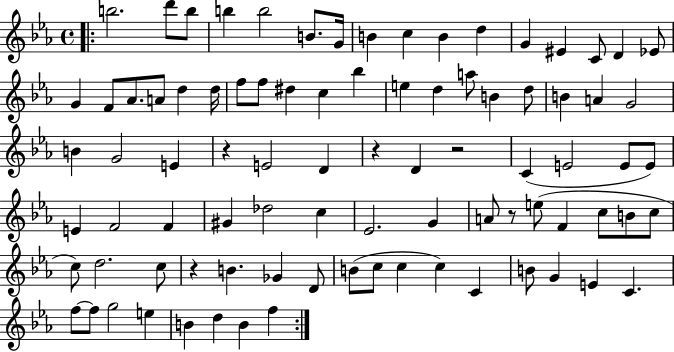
B5/h. D6/e B5/e B5/q B5/h B4/e. G4/s B4/q C5/q B4/q D5/q G4/q E#4/q C4/e D4/q Eb4/e G4/q F4/e Ab4/e. A4/e D5/q D5/s F5/e F5/e D#5/q C5/q Bb5/q E5/q D5/q A5/e B4/q D5/e B4/q A4/q G4/h B4/q G4/h E4/q R/q E4/h D4/q R/q D4/q R/h C4/q E4/h E4/e E4/e E4/q F4/h F4/q G#4/q Db5/h C5/q Eb4/h. G4/q A4/e R/e E5/e F4/q C5/e B4/e C5/e C5/e D5/h. C5/e R/q B4/q. Gb4/q D4/e B4/e C5/e C5/q C5/q C4/q B4/e G4/q E4/q C4/q. F5/e F5/e G5/h E5/q B4/q D5/q B4/q F5/q